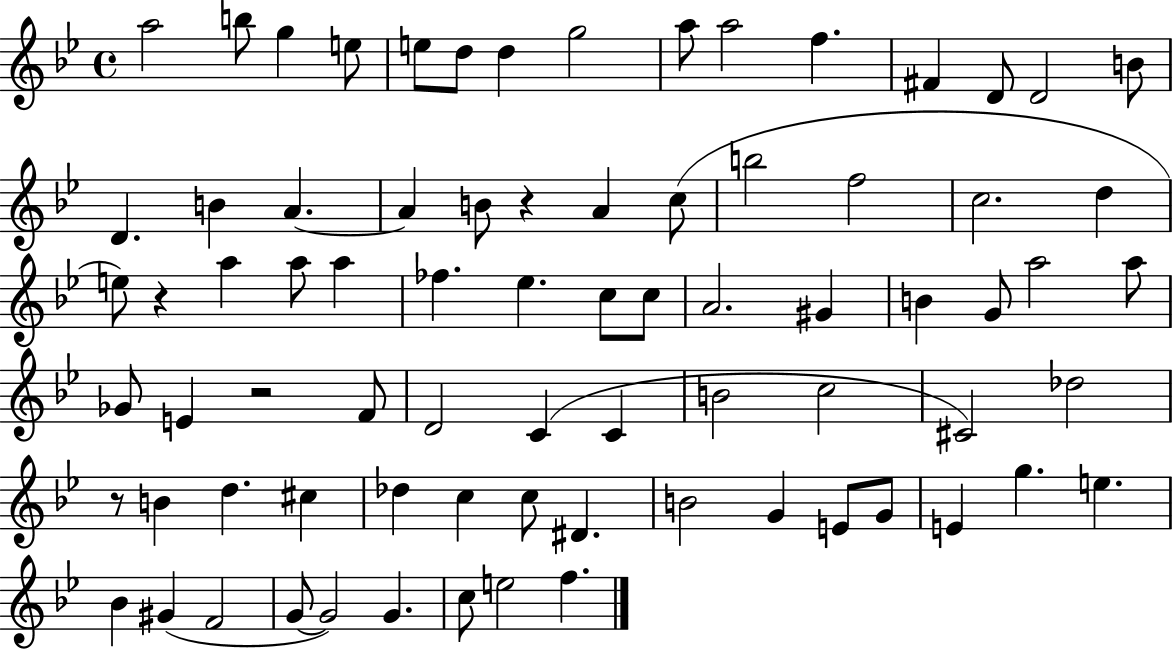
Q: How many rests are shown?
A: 4